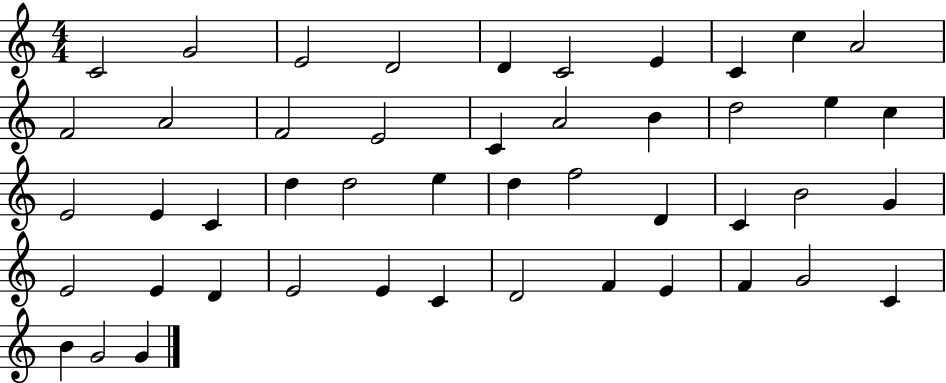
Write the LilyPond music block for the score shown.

{
  \clef treble
  \numericTimeSignature
  \time 4/4
  \key c \major
  c'2 g'2 | e'2 d'2 | d'4 c'2 e'4 | c'4 c''4 a'2 | \break f'2 a'2 | f'2 e'2 | c'4 a'2 b'4 | d''2 e''4 c''4 | \break e'2 e'4 c'4 | d''4 d''2 e''4 | d''4 f''2 d'4 | c'4 b'2 g'4 | \break e'2 e'4 d'4 | e'2 e'4 c'4 | d'2 f'4 e'4 | f'4 g'2 c'4 | \break b'4 g'2 g'4 | \bar "|."
}